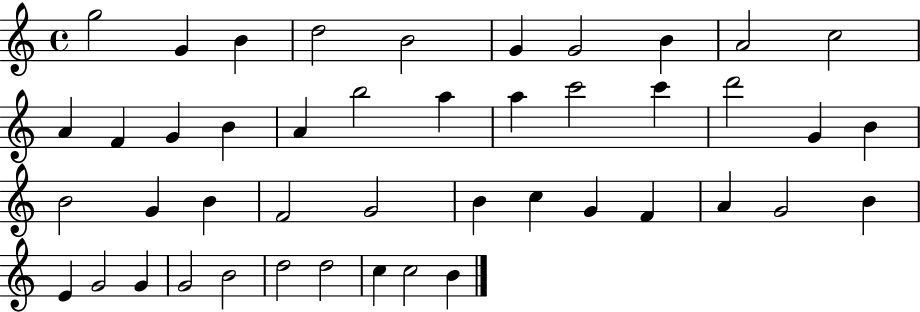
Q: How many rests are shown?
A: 0